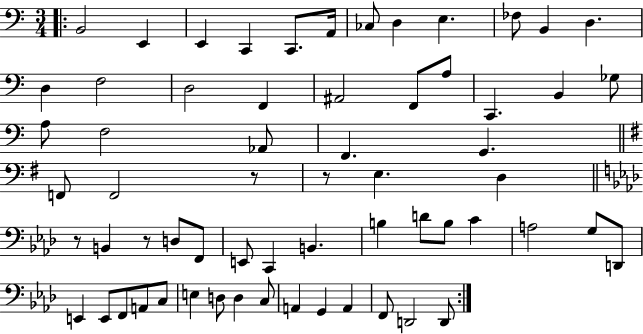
X:1
T:
M:3/4
L:1/8
K:C clef=bass
|: B,,4 E,,2 | E,,2 C,,2 C,,3/2 A,,/2 | _C, D,2 E,3 | _F, B,,2 D,3 |
D,2 F,4 | D,4 F,,2 | ^A,,4 F,, =A, | C,,3 B,,2 _G, |
A, F,4 _A,, | F,,3 G,,3 ||
K:Em clef=bass
=F,, =F,,4 z | z E,3 D,2 ||
K:Ab clef=bass
z =B,,2 z =D, F,, | =E,, C,,2 =B,,3 | =B,2 =D =B, C2 | =A,4 G, =D,, |
=E,,2 =E,, F,, =A,, C, | =E,2 =D, =D,2 C, | =A,,2 G,,2 =A,,2 | F,, =D,,4 =D,, :|